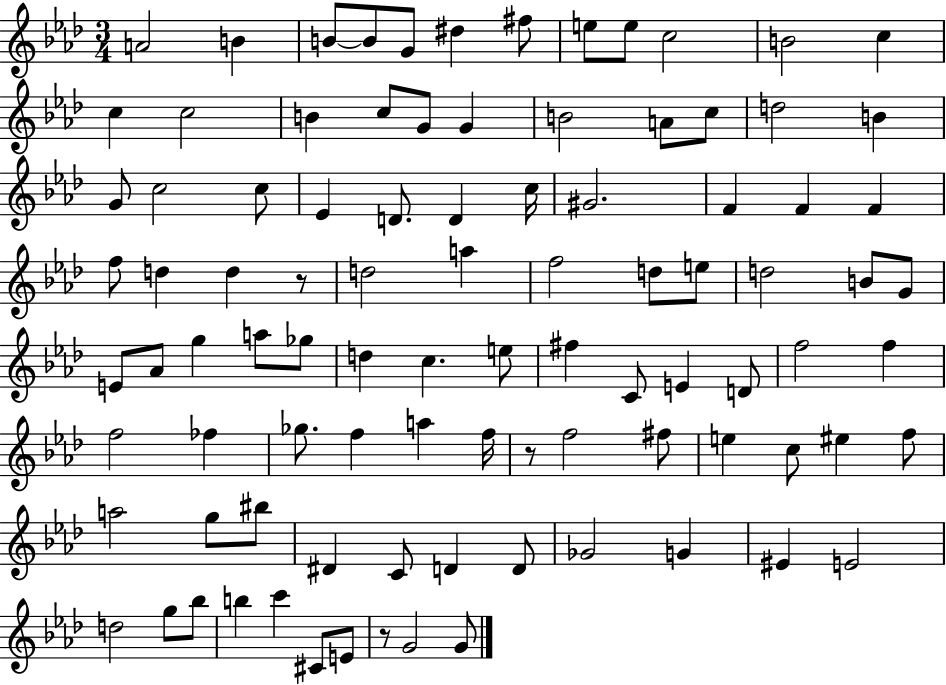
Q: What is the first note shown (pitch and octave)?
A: A4